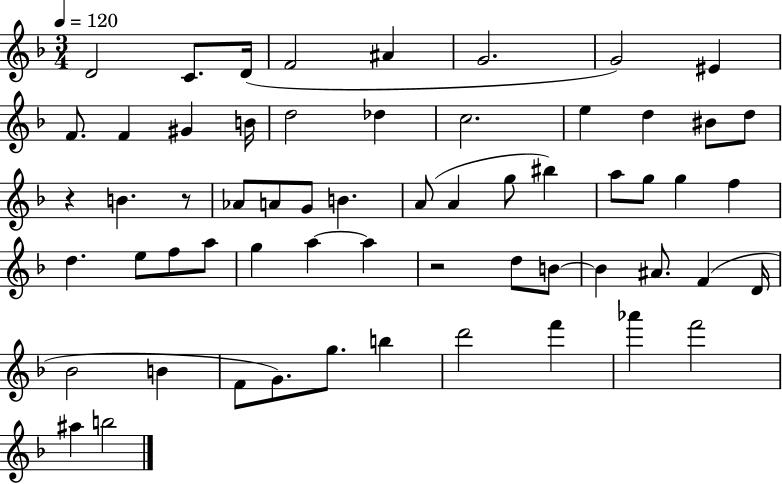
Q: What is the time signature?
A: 3/4